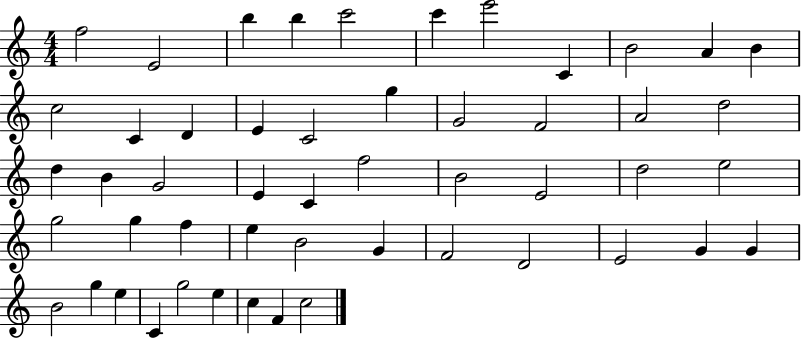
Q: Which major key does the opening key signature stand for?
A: C major